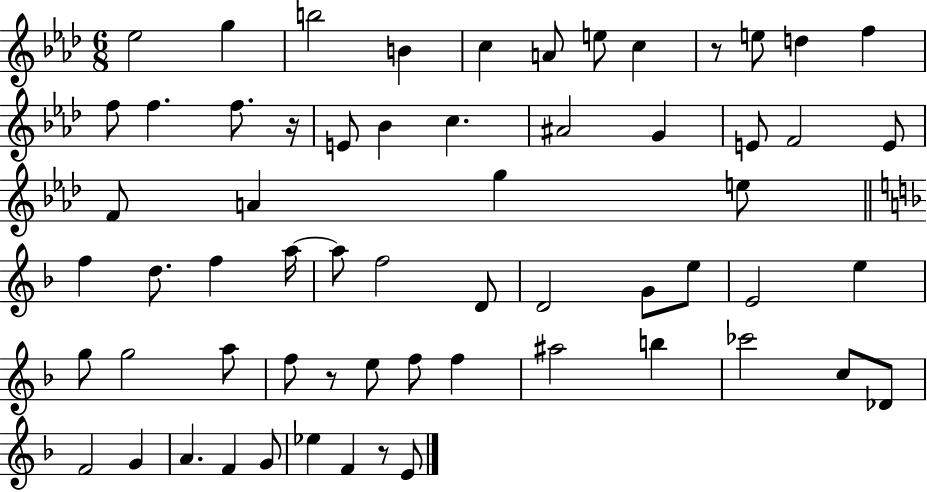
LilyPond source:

{
  \clef treble
  \numericTimeSignature
  \time 6/8
  \key aes \major
  ees''2 g''4 | b''2 b'4 | c''4 a'8 e''8 c''4 | r8 e''8 d''4 f''4 | \break f''8 f''4. f''8. r16 | e'8 bes'4 c''4. | ais'2 g'4 | e'8 f'2 e'8 | \break f'8 a'4 g''4 e''8 | \bar "||" \break \key f \major f''4 d''8. f''4 a''16~ | a''8 f''2 d'8 | d'2 g'8 e''8 | e'2 e''4 | \break g''8 g''2 a''8 | f''8 r8 e''8 f''8 f''4 | ais''2 b''4 | ces'''2 c''8 des'8 | \break f'2 g'4 | a'4. f'4 g'8 | ees''4 f'4 r8 e'8 | \bar "|."
}